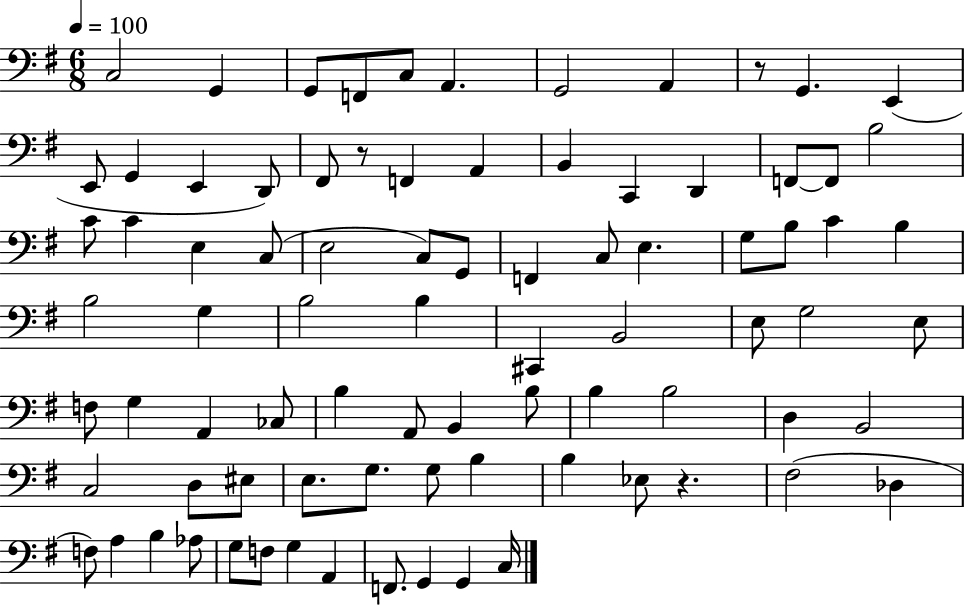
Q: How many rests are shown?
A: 3